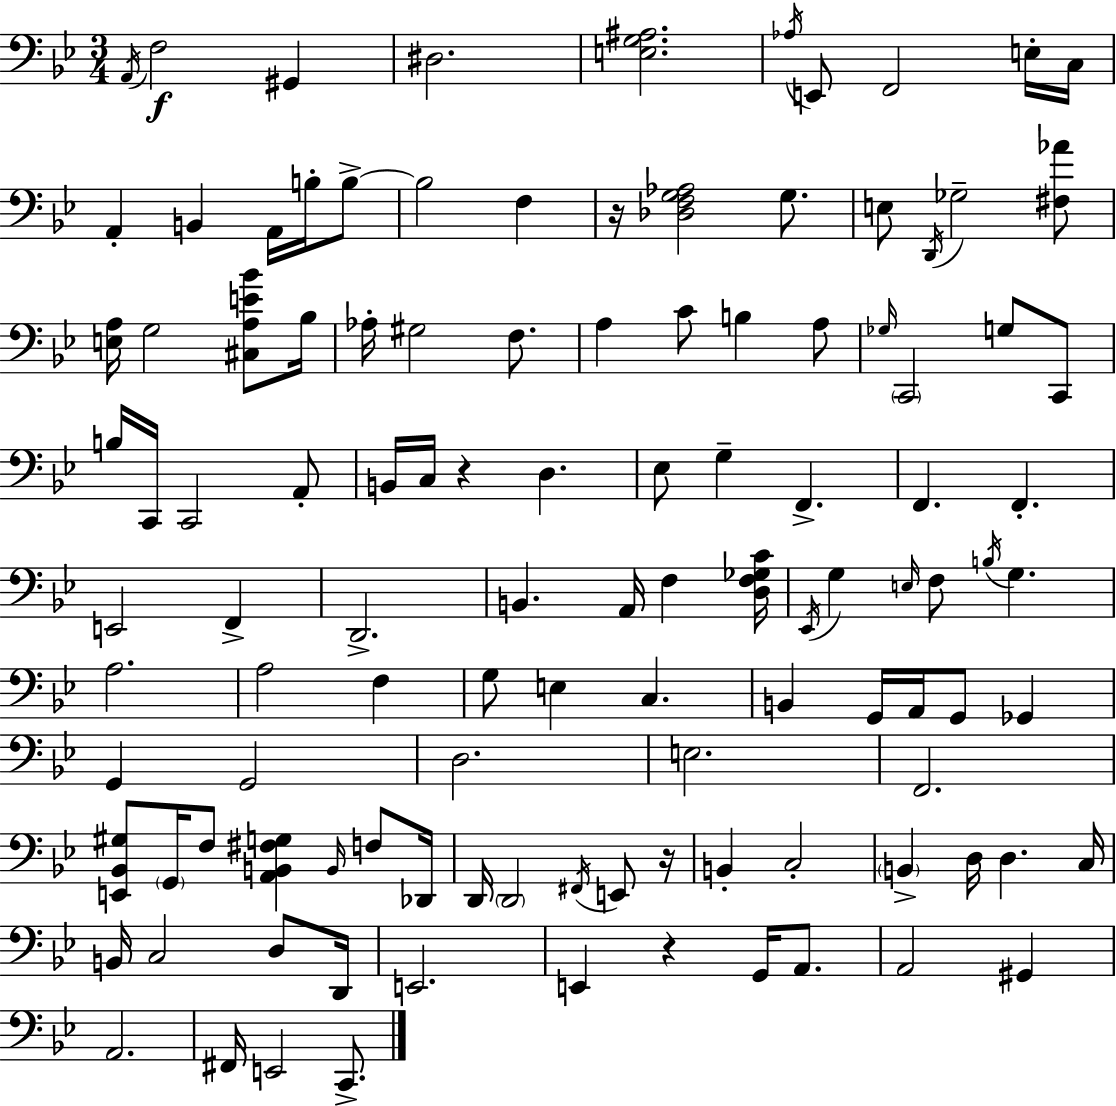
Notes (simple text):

{A2/s} F3/h G#2/q D#3/h. [E3,G3,A#3]/h. {Ab3/s} E2/e F2/h E3/s C3/s A2/q B2/q A2/s B3/s B3/e B3/h F3/q R/s [Db3,F3,G3,Ab3]/h G3/e. E3/e {D2/s} Gb3/h [F#3,Ab4]/e [E3,A3]/s G3/h [C#3,A3,E4,Bb4]/e Bb3/s Ab3/s G#3/h F3/e. A3/q C4/e B3/q A3/e {Gb3/s} C2/h G3/e C2/e B3/s C2/s C2/h A2/e B2/s C3/s R/q D3/q. Eb3/e G3/q F2/q. F2/q. F2/q. E2/h F2/q D2/h. B2/q. A2/s F3/q [D3,F3,Gb3,C4]/s {Eb2/s} G3/q {E3/s} F3/e {B3/s} G3/q. A3/h. A3/h F3/q G3/e E3/q C3/q. B2/q G2/s A2/s G2/e Gb2/q G2/q G2/h D3/h. E3/h. F2/h. [E2,Bb2,G#3]/e G2/s F3/e [A2,B2,F#3,G3]/q {B2/s} F3/e Db2/s D2/s D2/h {F#2/s} E2/e R/s B2/q C3/h B2/q D3/s D3/q. C3/s B2/s C3/h D3/e D2/s E2/h. E2/q R/q G2/s A2/e. A2/h G#2/q A2/h. F#2/s E2/h C2/e.